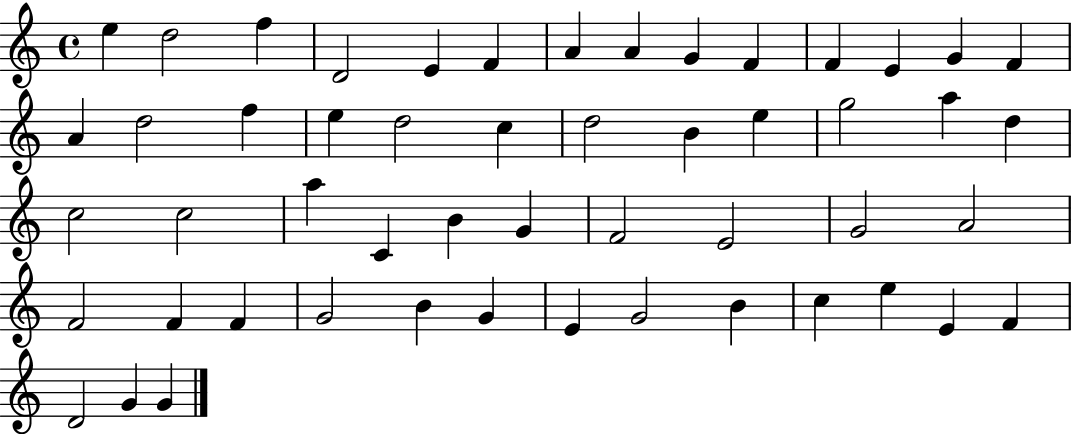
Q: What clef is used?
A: treble